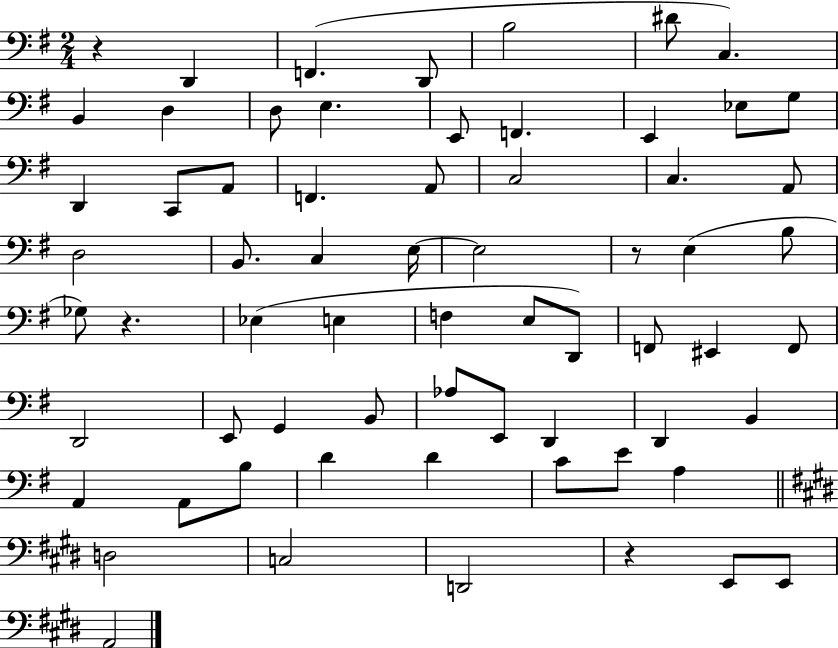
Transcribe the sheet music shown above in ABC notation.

X:1
T:
M:2/4
L:1/8
K:G clef=bass
z2 D,,2 | (=F,,3 D,, | B,4 | ^D C,3) |
B,,2 D,2 | D, E,3 | E,, =F,,3 | E,,2 _E, G, |
D,,2 C,, A,, | =F,,3 A,, | C,4 | C,3 A,, |
D,4 | B,,3/2 C,2 E,/2- | E,4 | z (E,2 B, |
_G,) z3 | (_E,2 =E,2 | =F,2 E, D,,) | =F,, ^E,,2 =F,, |
D,,4 | E,, G,,2 B,, | _A, E,, D,,2 | D,,2 B,,2 |
A,,2 A,, B, | D2 D2 | C E A,2 ||
K:E clef=bass
=D,4 | =C,4 | =D,,4 | z2 E,, E,, |
A,,4 |]